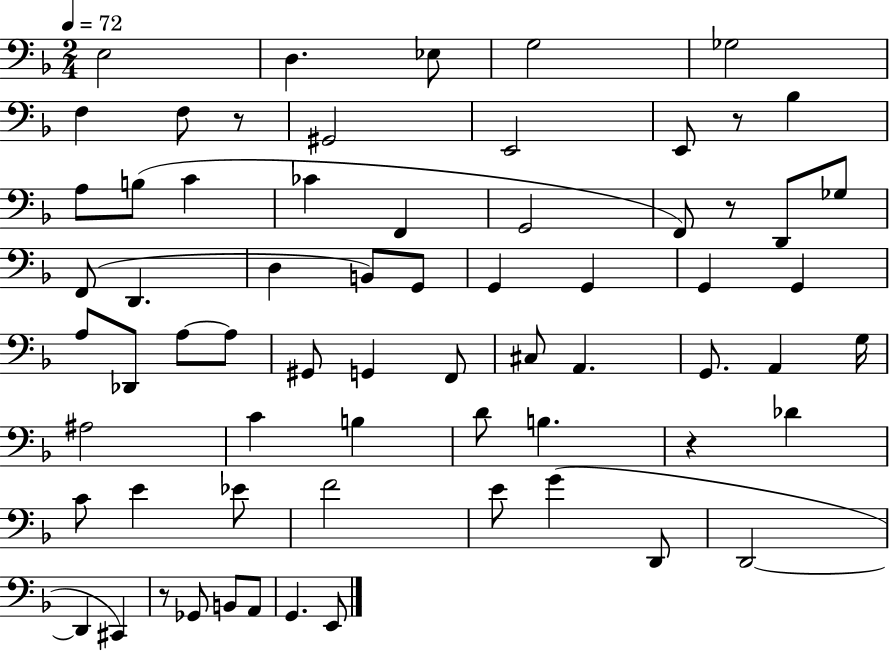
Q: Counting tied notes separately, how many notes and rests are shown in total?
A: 67